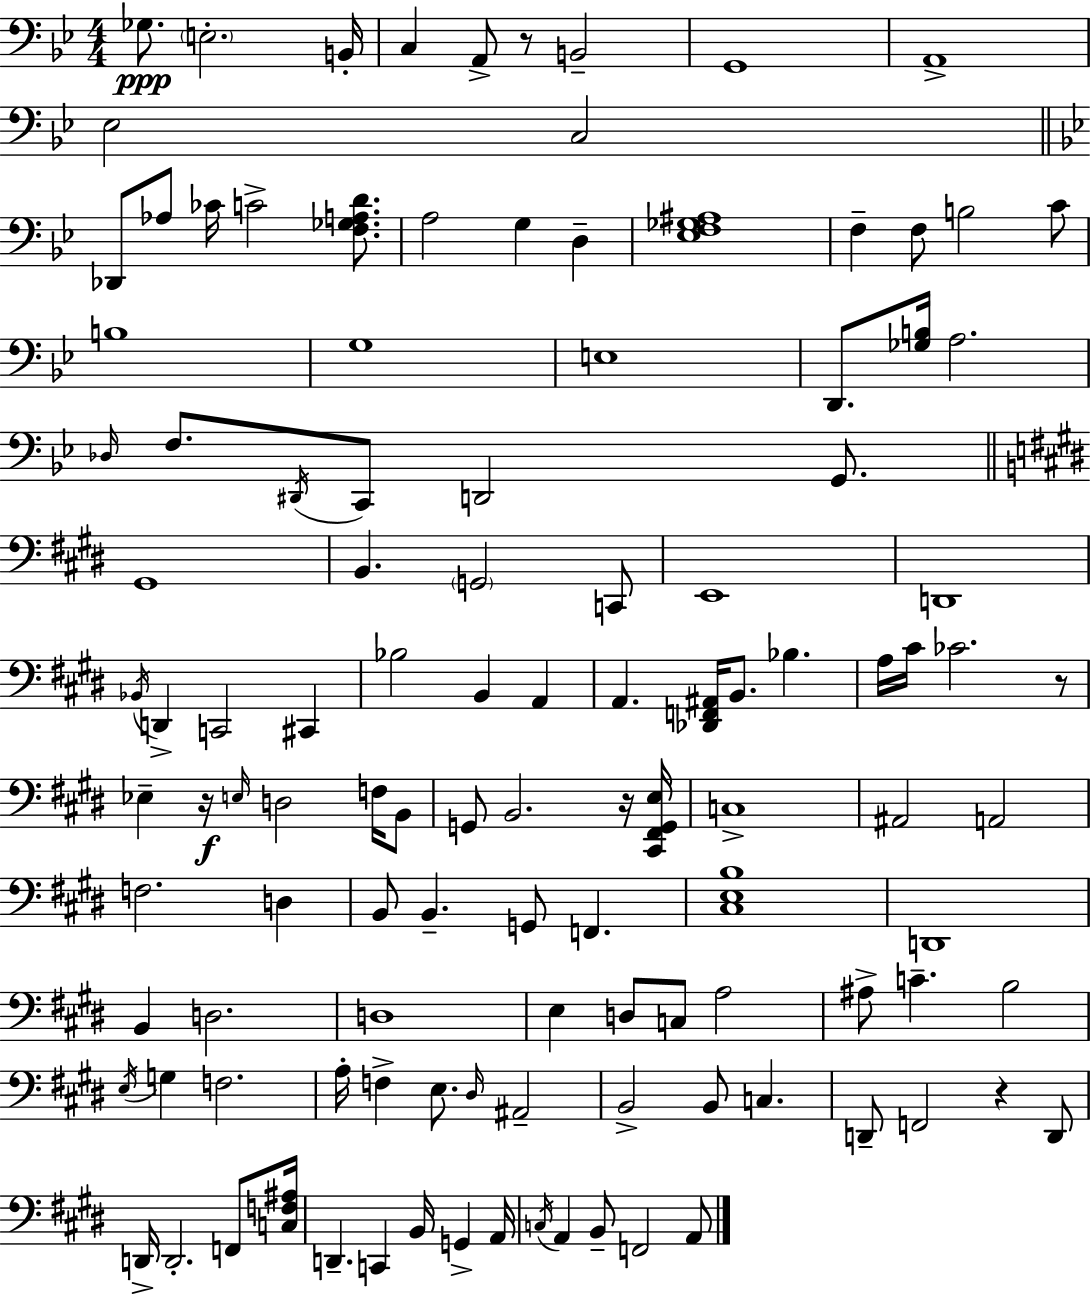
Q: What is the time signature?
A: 4/4